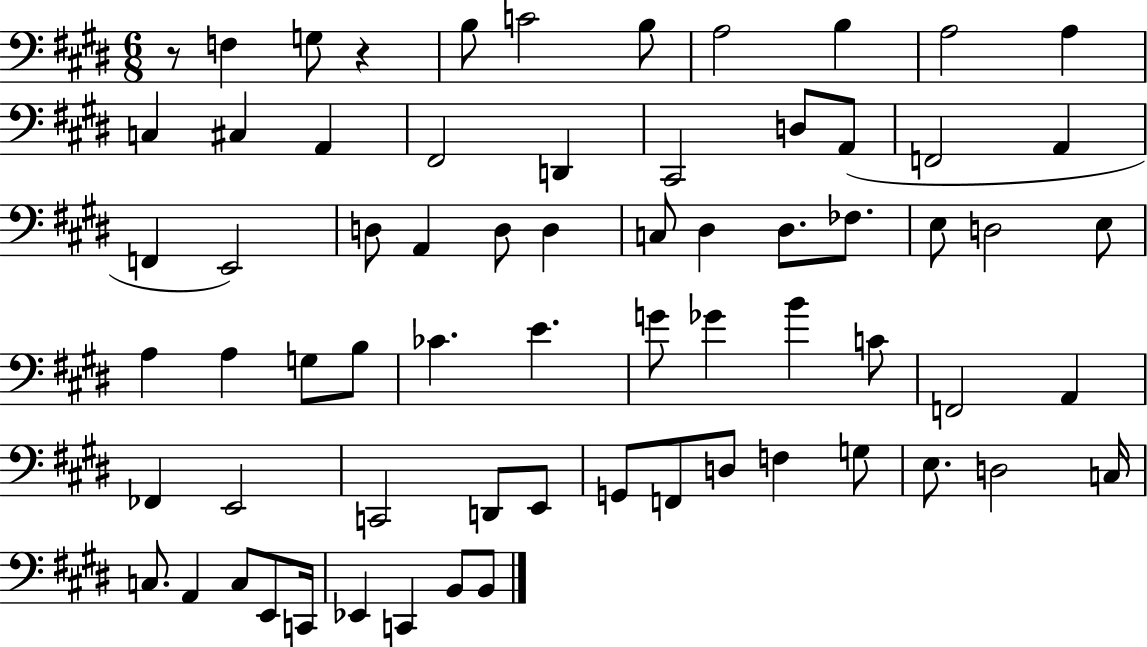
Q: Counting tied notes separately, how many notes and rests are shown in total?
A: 68